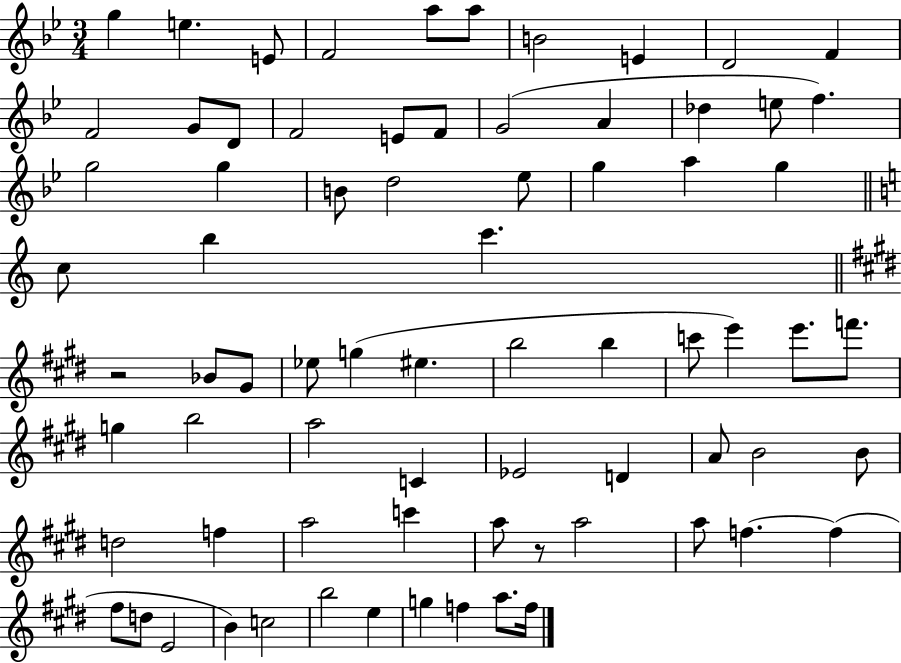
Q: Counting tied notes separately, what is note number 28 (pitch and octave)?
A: A5